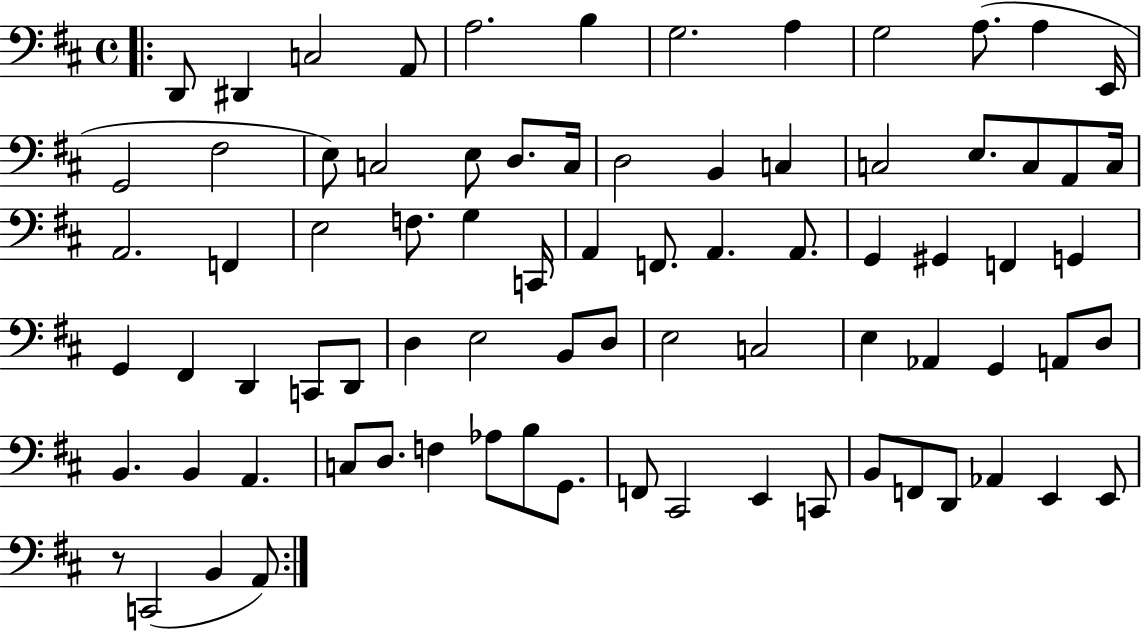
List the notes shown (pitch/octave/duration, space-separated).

D2/e D#2/q C3/h A2/e A3/h. B3/q G3/h. A3/q G3/h A3/e. A3/q E2/s G2/h F#3/h E3/e C3/h E3/e D3/e. C3/s D3/h B2/q C3/q C3/h E3/e. C3/e A2/e C3/s A2/h. F2/q E3/h F3/e. G3/q C2/s A2/q F2/e. A2/q. A2/e. G2/q G#2/q F2/q G2/q G2/q F#2/q D2/q C2/e D2/e D3/q E3/h B2/e D3/e E3/h C3/h E3/q Ab2/q G2/q A2/e D3/e B2/q. B2/q A2/q. C3/e D3/e. F3/q Ab3/e B3/e G2/e. F2/e C#2/h E2/q C2/e B2/e F2/e D2/e Ab2/q E2/q E2/e R/e C2/h B2/q A2/e